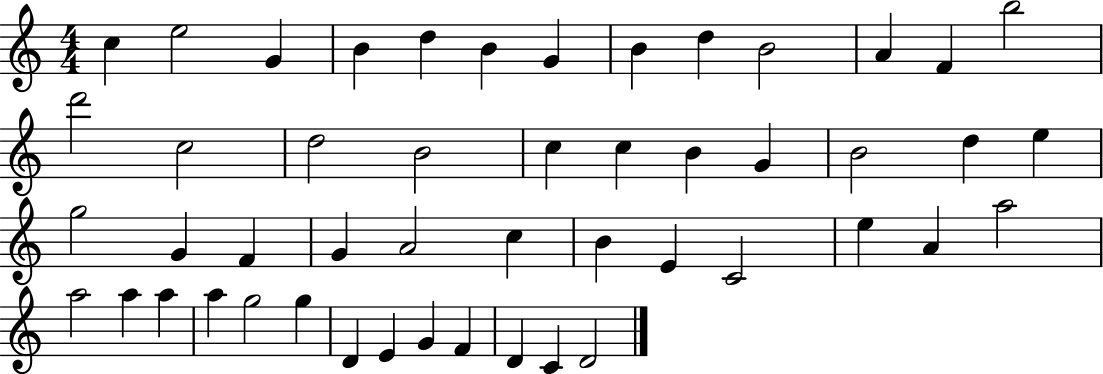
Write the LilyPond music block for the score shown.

{
  \clef treble
  \numericTimeSignature
  \time 4/4
  \key c \major
  c''4 e''2 g'4 | b'4 d''4 b'4 g'4 | b'4 d''4 b'2 | a'4 f'4 b''2 | \break d'''2 c''2 | d''2 b'2 | c''4 c''4 b'4 g'4 | b'2 d''4 e''4 | \break g''2 g'4 f'4 | g'4 a'2 c''4 | b'4 e'4 c'2 | e''4 a'4 a''2 | \break a''2 a''4 a''4 | a''4 g''2 g''4 | d'4 e'4 g'4 f'4 | d'4 c'4 d'2 | \break \bar "|."
}